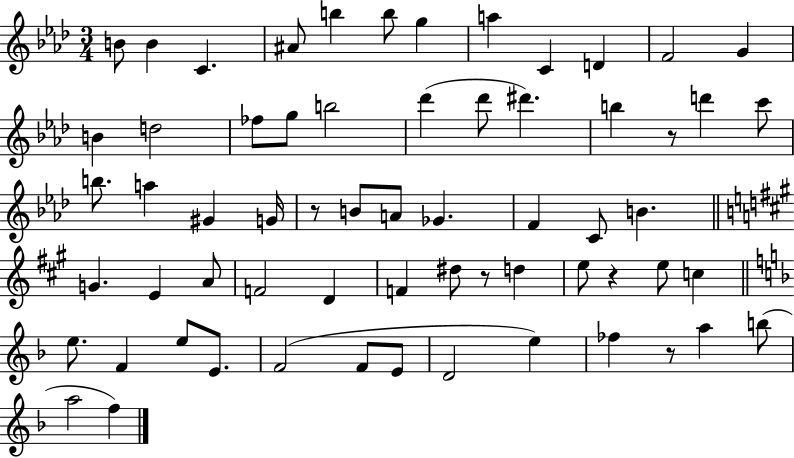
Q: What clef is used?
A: treble